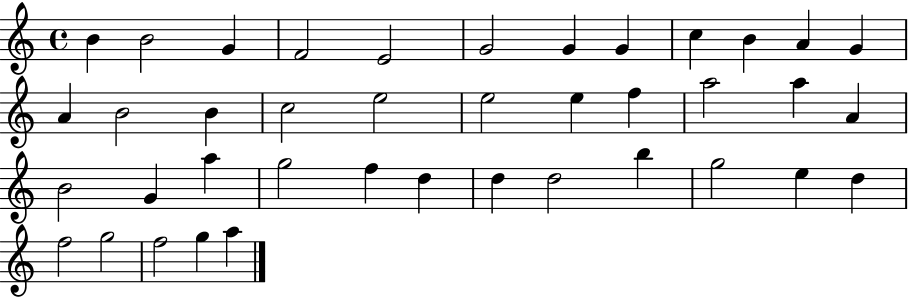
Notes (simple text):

B4/q B4/h G4/q F4/h E4/h G4/h G4/q G4/q C5/q B4/q A4/q G4/q A4/q B4/h B4/q C5/h E5/h E5/h E5/q F5/q A5/h A5/q A4/q B4/h G4/q A5/q G5/h F5/q D5/q D5/q D5/h B5/q G5/h E5/q D5/q F5/h G5/h F5/h G5/q A5/q